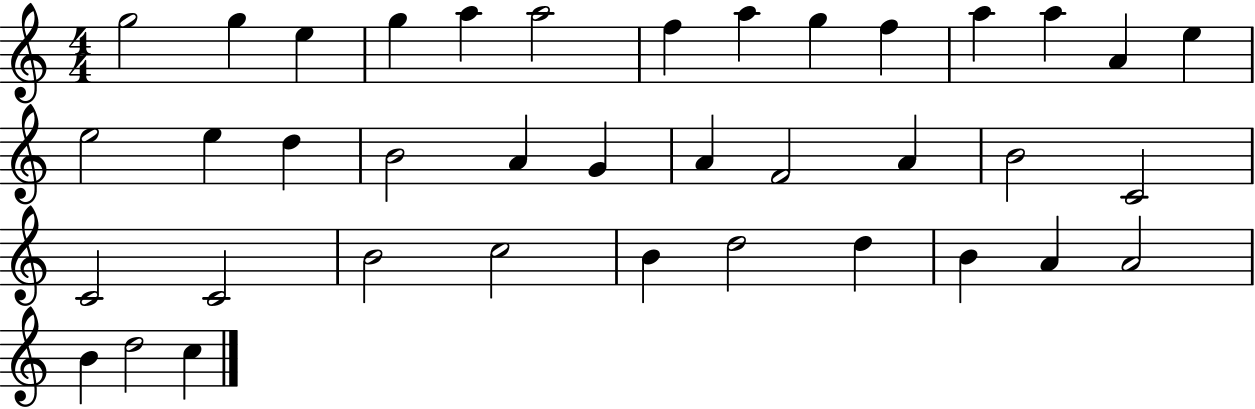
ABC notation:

X:1
T:
M:4/4
L:1/8
K:C
g4 g2 e2 | g2 a2 a4 | f2 a2 g2 f2 | a2 a2 A2 e2 |
e4 e2 d2 | B4 A2 G2 | A2 F4 A2 | B4 C4 |
C4 C4 | B4 c4 | B2 d4 d2 | B2 A2 A4 |
B2 d4 c2 |]